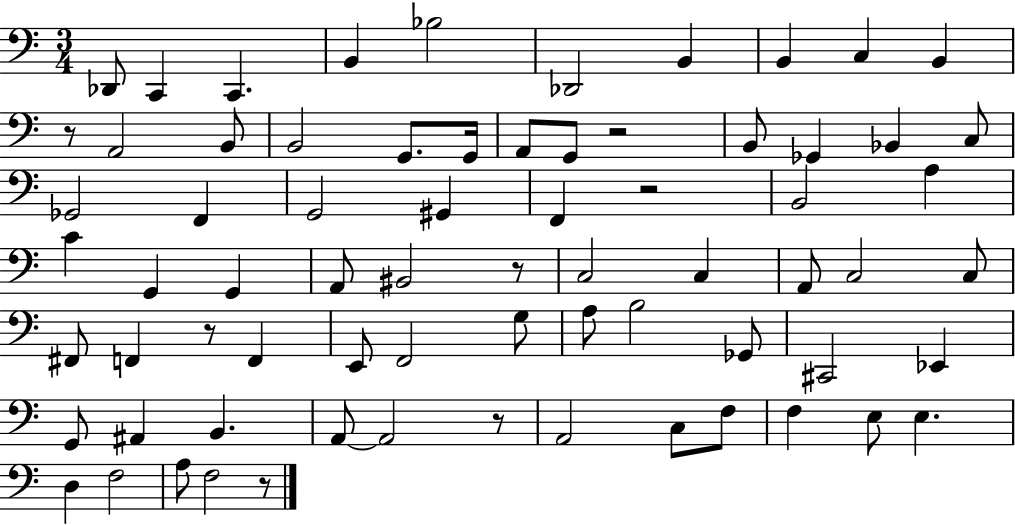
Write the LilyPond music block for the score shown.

{
  \clef bass
  \numericTimeSignature
  \time 3/4
  \key c \major
  des,8 c,4 c,4. | b,4 bes2 | des,2 b,4 | b,4 c4 b,4 | \break r8 a,2 b,8 | b,2 g,8. g,16 | a,8 g,8 r2 | b,8 ges,4 bes,4 c8 | \break ges,2 f,4 | g,2 gis,4 | f,4 r2 | b,2 a4 | \break c'4 g,4 g,4 | a,8 bis,2 r8 | c2 c4 | a,8 c2 c8 | \break fis,8 f,4 r8 f,4 | e,8 f,2 g8 | a8 b2 ges,8 | cis,2 ees,4 | \break g,8 ais,4 b,4. | a,8~ a,2 r8 | a,2 c8 f8 | f4 e8 e4. | \break d4 f2 | a8 f2 r8 | \bar "|."
}